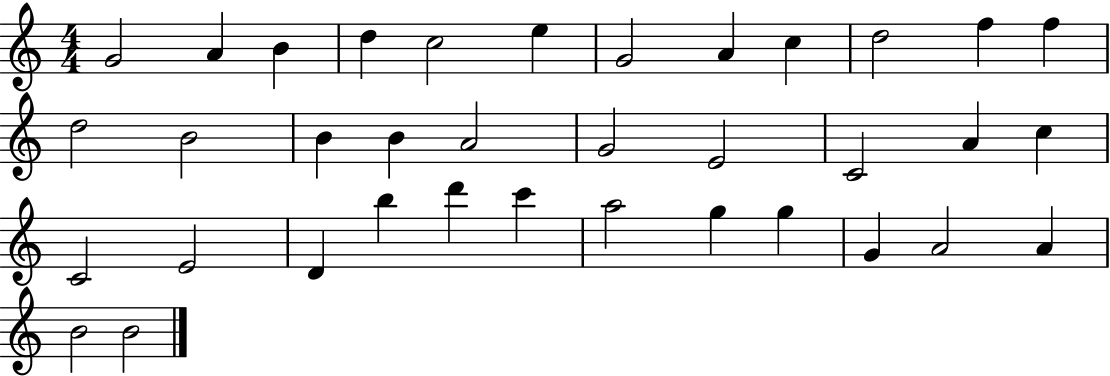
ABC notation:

X:1
T:
M:4/4
L:1/8
K:C
G4 A2 B2 | d2 c4 e2 | G4 A2 c2 | d4 f2 f2 |
d4 B4 | B2 B2 A4 | G4 E4 | C4 A2 c2 |
C4 E4 | D2 b2 d'2 c'2 | a4 g2 g2 | G2 A4 A2 |
B4 B4 |]